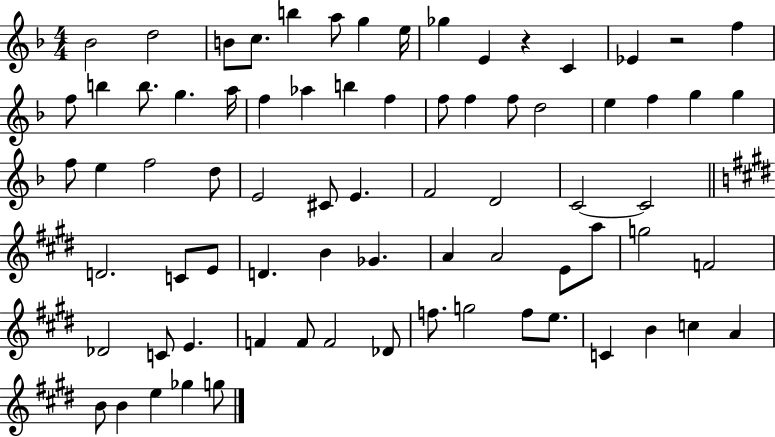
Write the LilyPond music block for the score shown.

{
  \clef treble
  \numericTimeSignature
  \time 4/4
  \key f \major
  bes'2 d''2 | b'8 c''8. b''4 a''8 g''4 e''16 | ges''4 e'4 r4 c'4 | ees'4 r2 f''4 | \break f''8 b''4 b''8. g''4. a''16 | f''4 aes''4 b''4 f''4 | f''8 f''4 f''8 d''2 | e''4 f''4 g''4 g''4 | \break f''8 e''4 f''2 d''8 | e'2 cis'8 e'4. | f'2 d'2 | c'2~ c'2 | \break \bar "||" \break \key e \major d'2. c'8 e'8 | d'4. b'4 ges'4. | a'4 a'2 e'8 a''8 | g''2 f'2 | \break des'2 c'8 e'4. | f'4 f'8 f'2 des'8 | f''8. g''2 f''8 e''8. | c'4 b'4 c''4 a'4 | \break b'8 b'4 e''4 ges''4 g''8 | \bar "|."
}